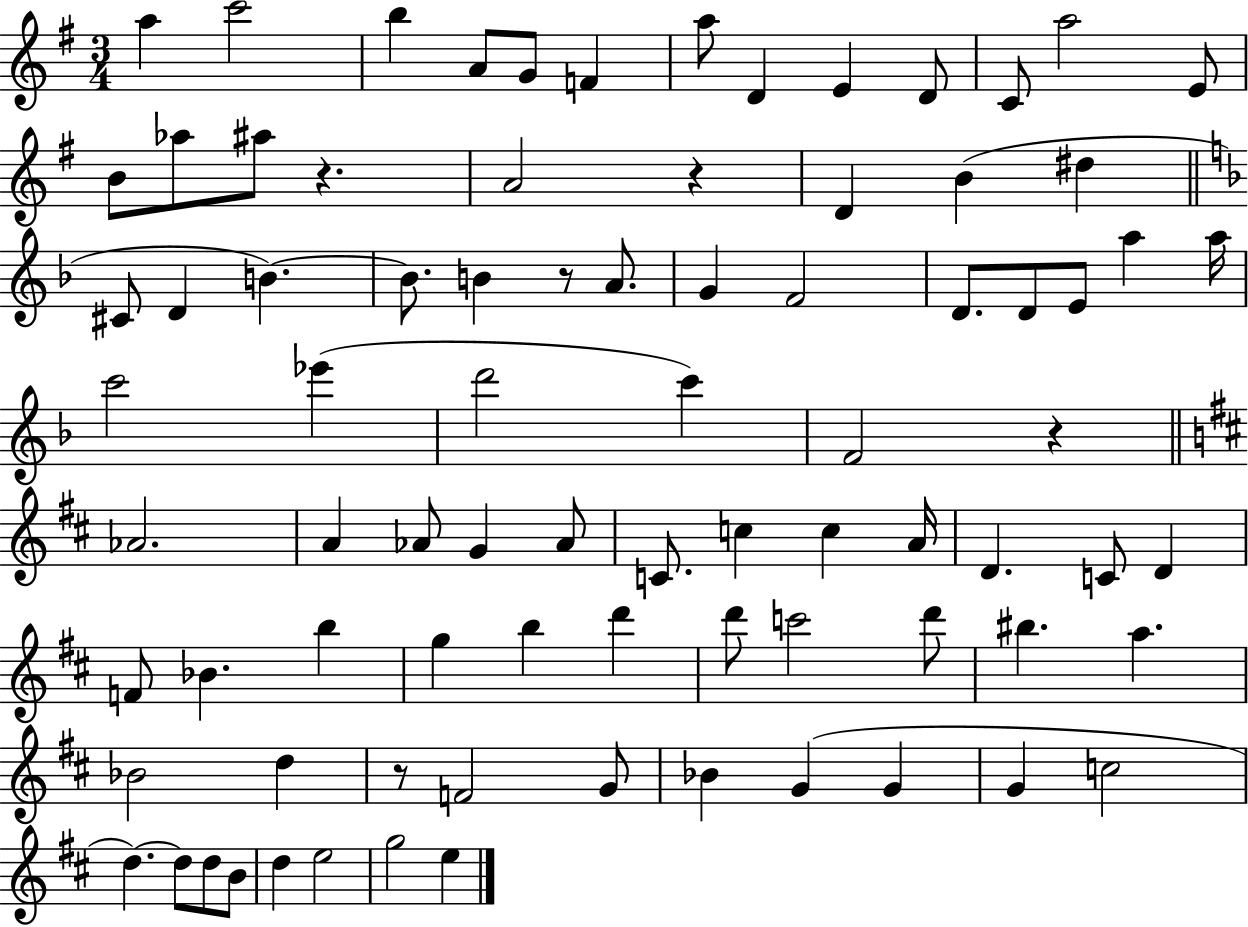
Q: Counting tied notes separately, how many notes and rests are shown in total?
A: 83